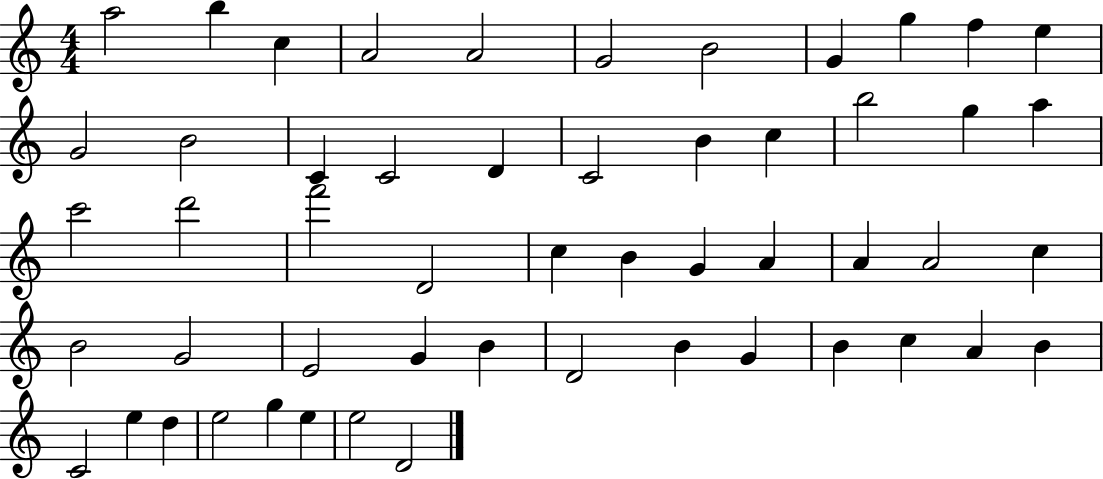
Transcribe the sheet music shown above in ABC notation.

X:1
T:
M:4/4
L:1/8
K:C
a4 b2 c2 | A4 A4 | G4 B4 | G2 g2 f2 e2 |
G4 B4 | C2 C4 D2 | C4 B2 c2 | b4 g2 a2 |
c'4 d'4 | f'4 D4 | c2 B2 G2 A2 | A2 A4 c2 |
B4 G4 | E4 G2 B2 | D4 B2 G2 | B2 c2 A2 B2 |
C4 e2 d2 | e4 g2 e2 | e4 D4 |]